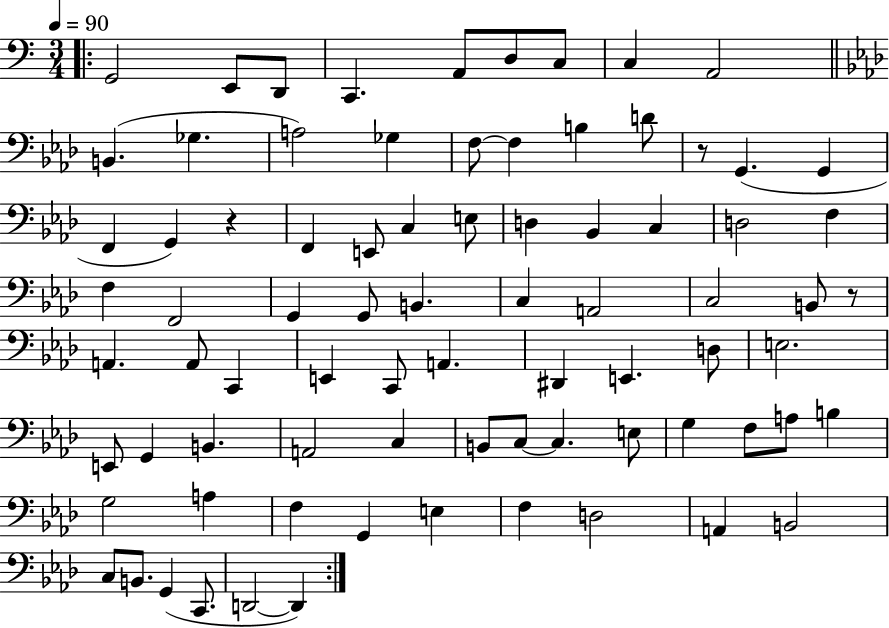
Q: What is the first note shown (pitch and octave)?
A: G2